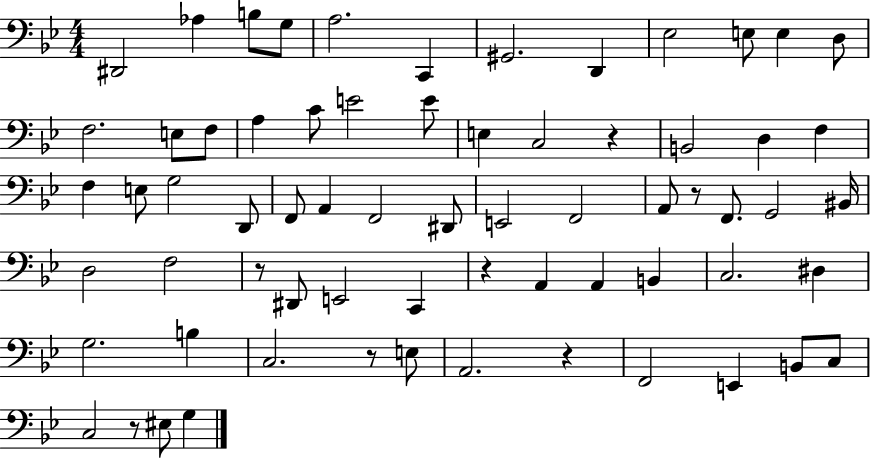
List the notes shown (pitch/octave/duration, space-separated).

D#2/h Ab3/q B3/e G3/e A3/h. C2/q G#2/h. D2/q Eb3/h E3/e E3/q D3/e F3/h. E3/e F3/e A3/q C4/e E4/h E4/e E3/q C3/h R/q B2/h D3/q F3/q F3/q E3/e G3/h D2/e F2/e A2/q F2/h D#2/e E2/h F2/h A2/e R/e F2/e. G2/h B#2/s D3/h F3/h R/e D#2/e E2/h C2/q R/q A2/q A2/q B2/q C3/h. D#3/q G3/h. B3/q C3/h. R/e E3/e A2/h. R/q F2/h E2/q B2/e C3/e C3/h R/e E#3/e G3/q